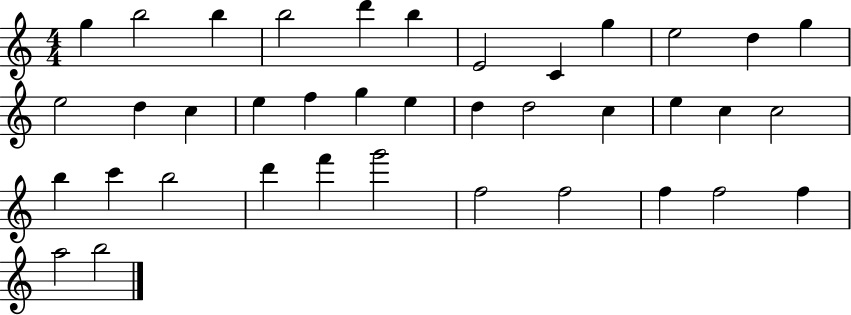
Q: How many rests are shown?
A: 0